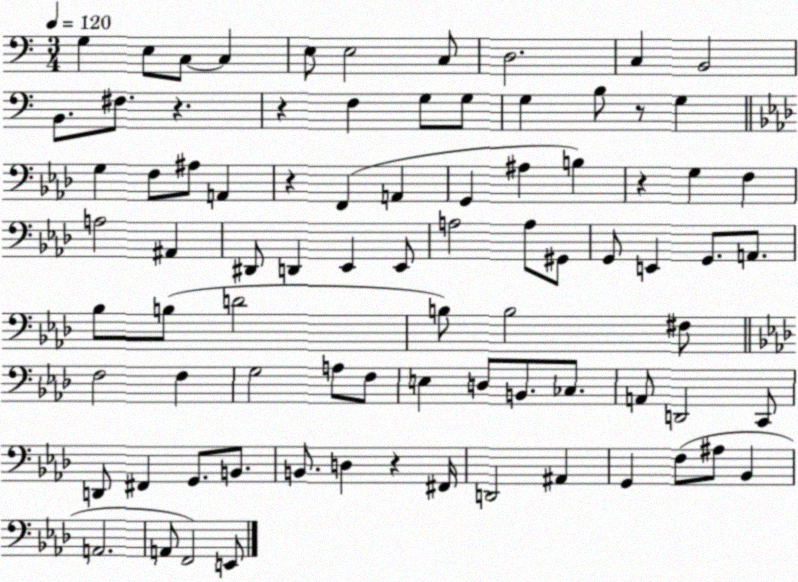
X:1
T:
M:3/4
L:1/8
Q:1/4=120
K:C clef=bass
G,2 E, C,- C,2 | E, E,4 C, | D,6 | C,2 B,,4 |
B,,3/2 ^F,3/2 z3 | z2 F,2 G, G, | G,2 B, z G,2 ||
K:Fm clef=bass
G,2 F, ^A, =A,,2 | z2 (F,,2 =A,,2 | G,,2 ^A,2 =B,2) | z2 G,2 F,2 |
=A,4 ^A,,2 | ^D,, =D,,2 E,,2 E,, | =A,4 =A, ^G,, | G,, =E,,2 G,,3/2 =A,,3/2 |
B, (=B, =D4 | =B,) =B,4 ^F, ||
K:Ab clef=bass
F,4 F,2 | G,4 =A, F, | =E,2 =D, =B,,3/2 _C,3/2 | =A,, =D,,4 C,, |
=D,, ^F,,2 G,,3/2 =B,,3/2 | =B,,3/2 =D,2 z2 ^F,,/2 | =D,,4 ^A,,2 | G,,2 (F, ^A, B,,2 |
=A,,6 | =A,, F,,4) =E,, |]